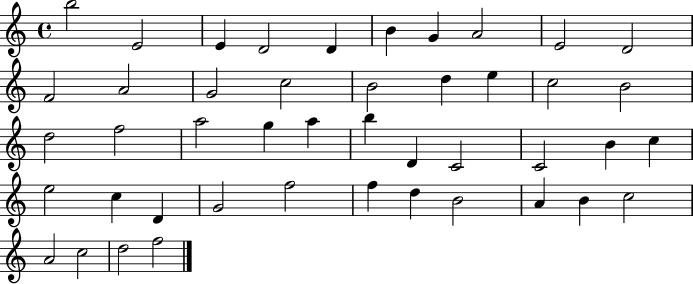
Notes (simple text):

B5/h E4/h E4/q D4/h D4/q B4/q G4/q A4/h E4/h D4/h F4/h A4/h G4/h C5/h B4/h D5/q E5/q C5/h B4/h D5/h F5/h A5/h G5/q A5/q B5/q D4/q C4/h C4/h B4/q C5/q E5/h C5/q D4/q G4/h F5/h F5/q D5/q B4/h A4/q B4/q C5/h A4/h C5/h D5/h F5/h